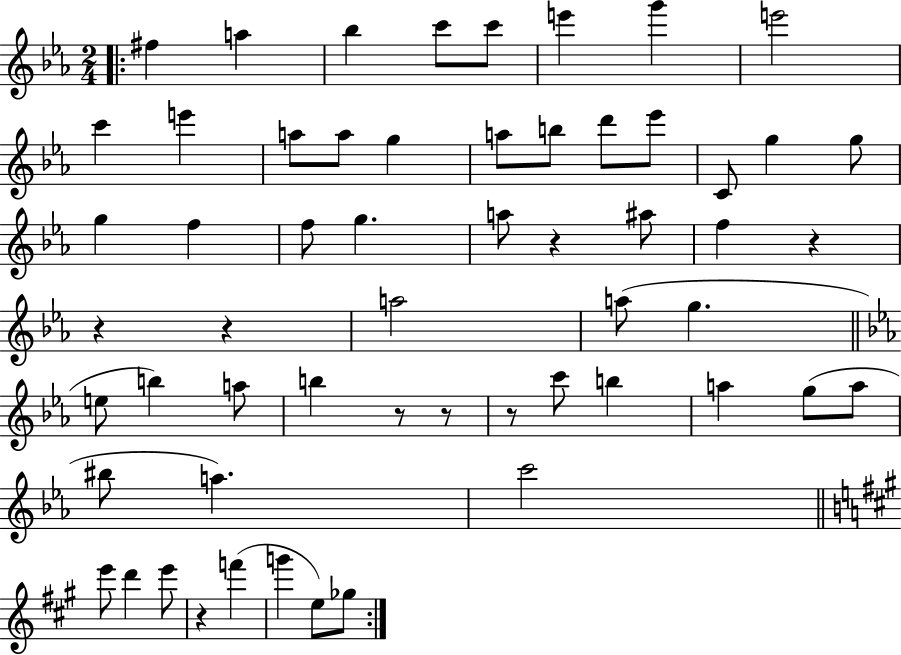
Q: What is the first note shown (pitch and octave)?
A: F#5